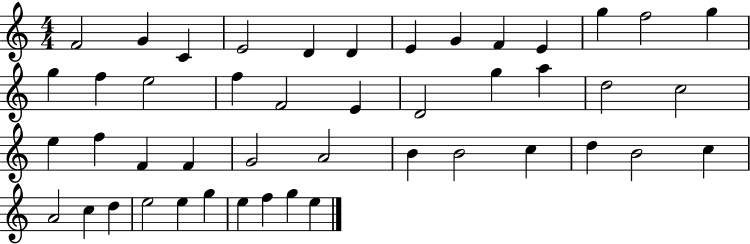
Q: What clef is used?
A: treble